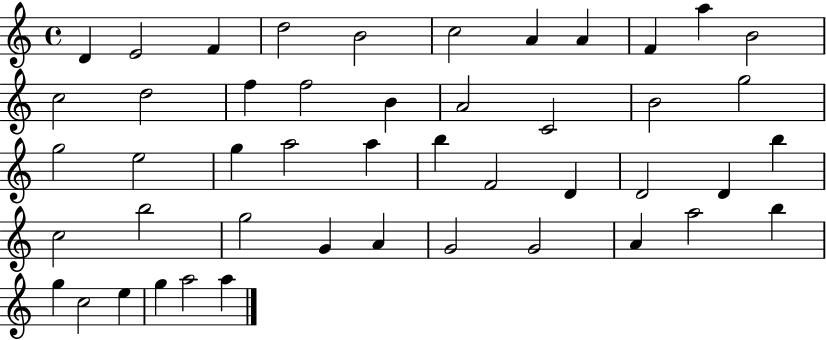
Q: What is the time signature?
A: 4/4